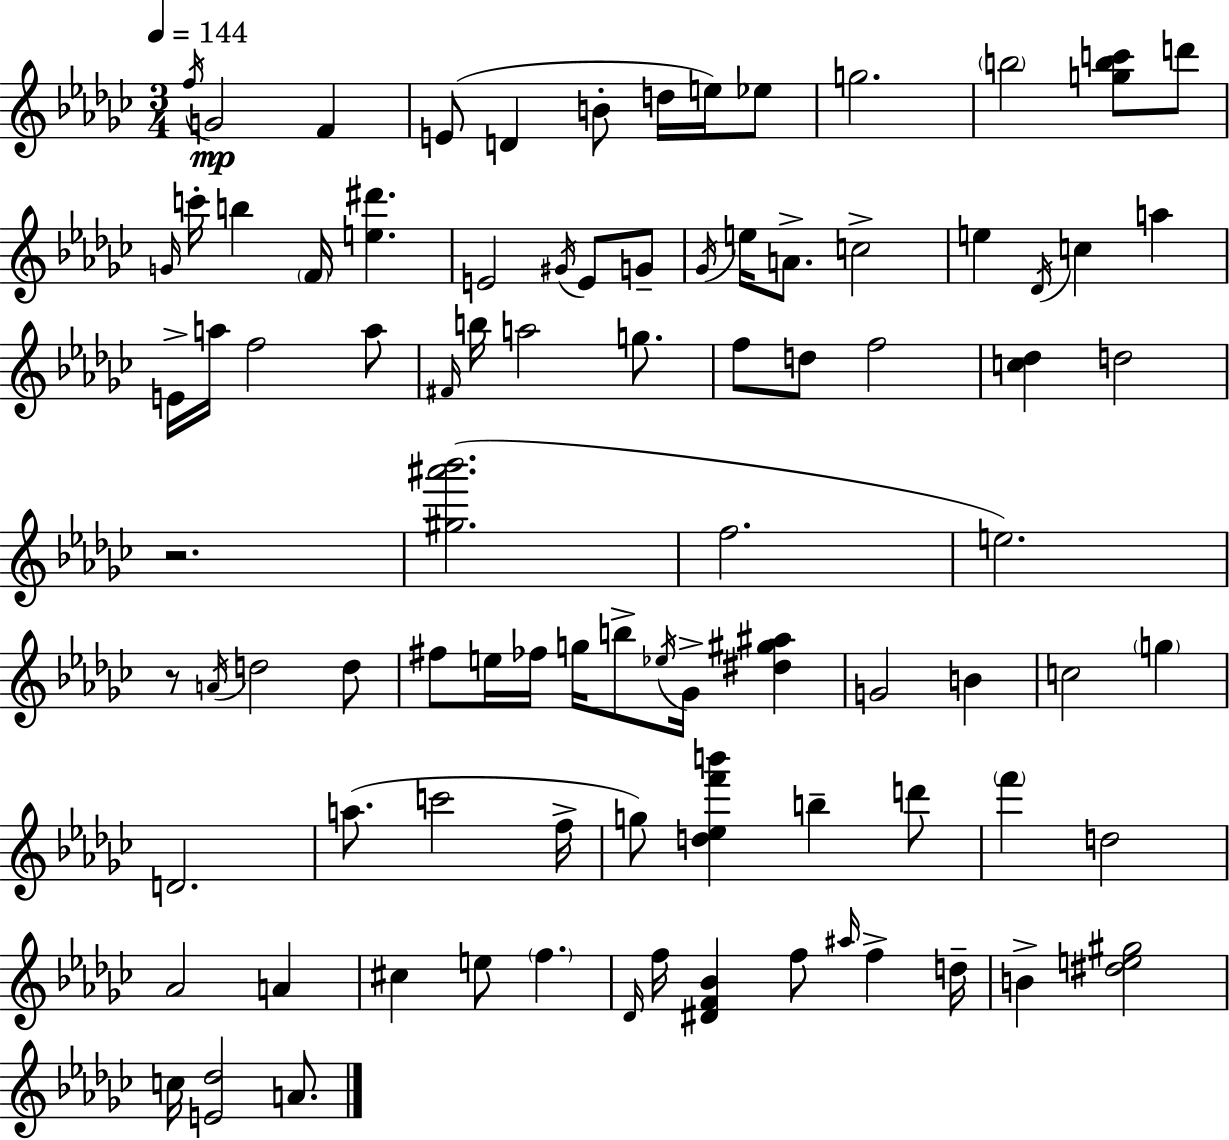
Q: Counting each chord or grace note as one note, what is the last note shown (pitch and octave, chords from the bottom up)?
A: A4